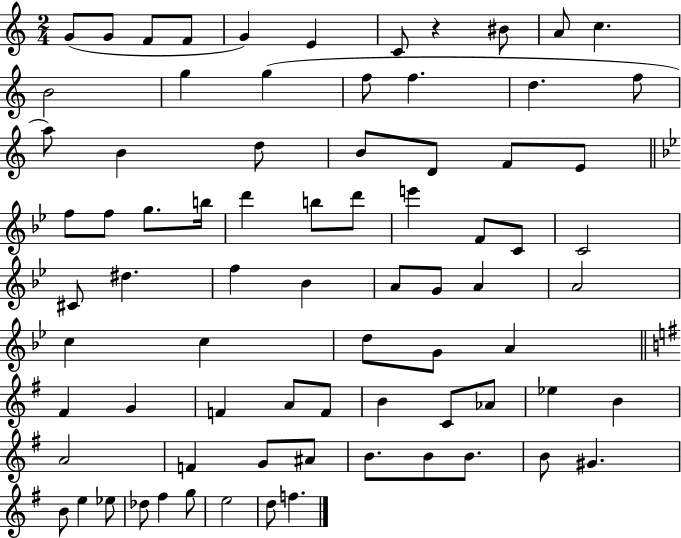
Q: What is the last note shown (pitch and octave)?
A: F5